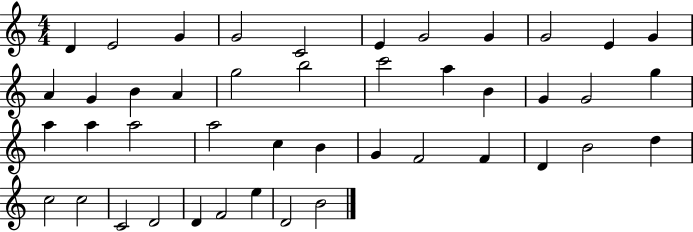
D4/q E4/h G4/q G4/h C4/h E4/q G4/h G4/q G4/h E4/q G4/q A4/q G4/q B4/q A4/q G5/h B5/h C6/h A5/q B4/q G4/q G4/h G5/q A5/q A5/q A5/h A5/h C5/q B4/q G4/q F4/h F4/q D4/q B4/h D5/q C5/h C5/h C4/h D4/h D4/q F4/h E5/q D4/h B4/h